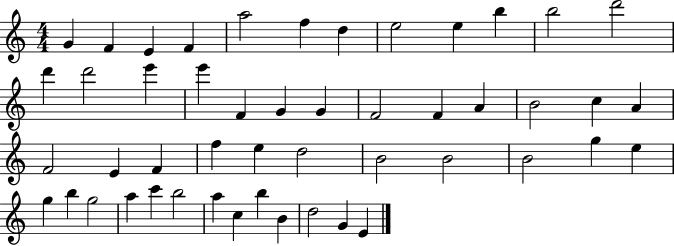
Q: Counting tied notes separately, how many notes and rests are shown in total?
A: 49